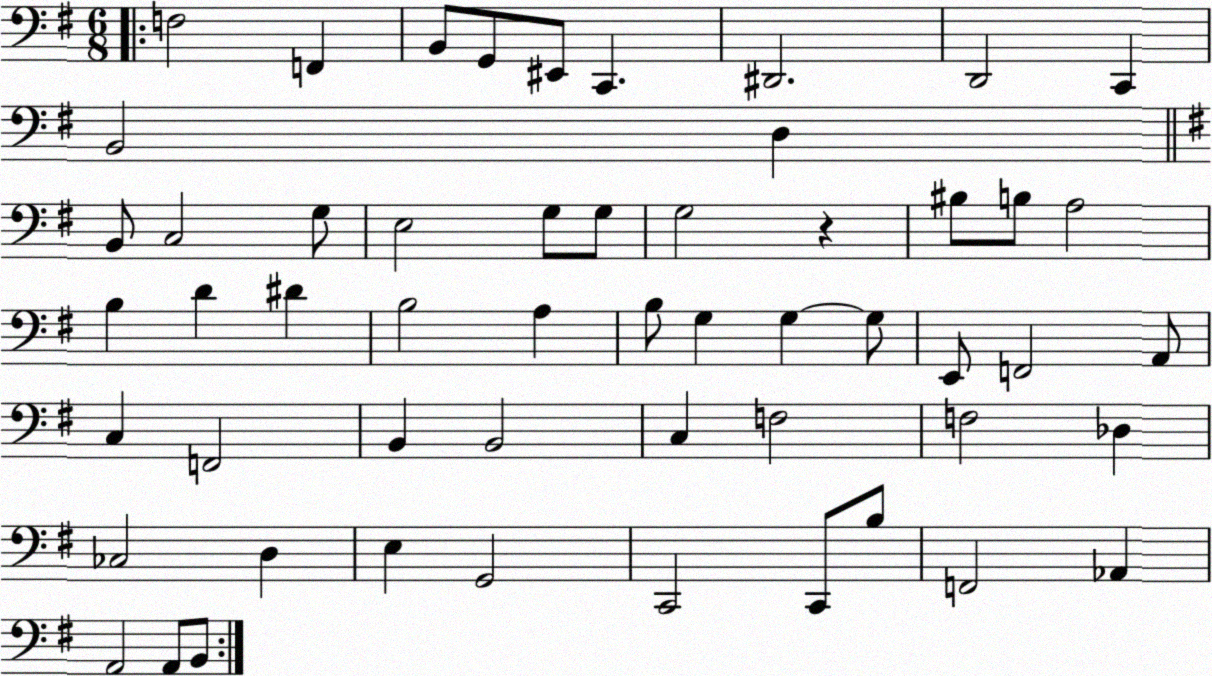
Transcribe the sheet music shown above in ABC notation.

X:1
T:
M:6/8
L:1/8
K:G clef=bass
|: =F,4 =F,,2 | B,, G,, ^E,, C,,3 | ^D,,6 | D,,4 C,,2 |
B,,4 D,2 ||
K:G clef=bass
B,, C,4 G, | E,4 G, G, | G,4 z2 | ^B, =B, A,4 |
B,2 D2 ^D2 | B,4 A,2 | B, G,2 G,2- G, | E,, =F,,4 A,, |
C,2 =F,,4 | B,,2 B,,4 | C,2 =F,4 | =F,4 _D,2 |
_C,4 D,2 | E,2 G,,4 | C,,4 C,, B, | =F,,4 _A,,2 |
A,,4 A,, B,, :|